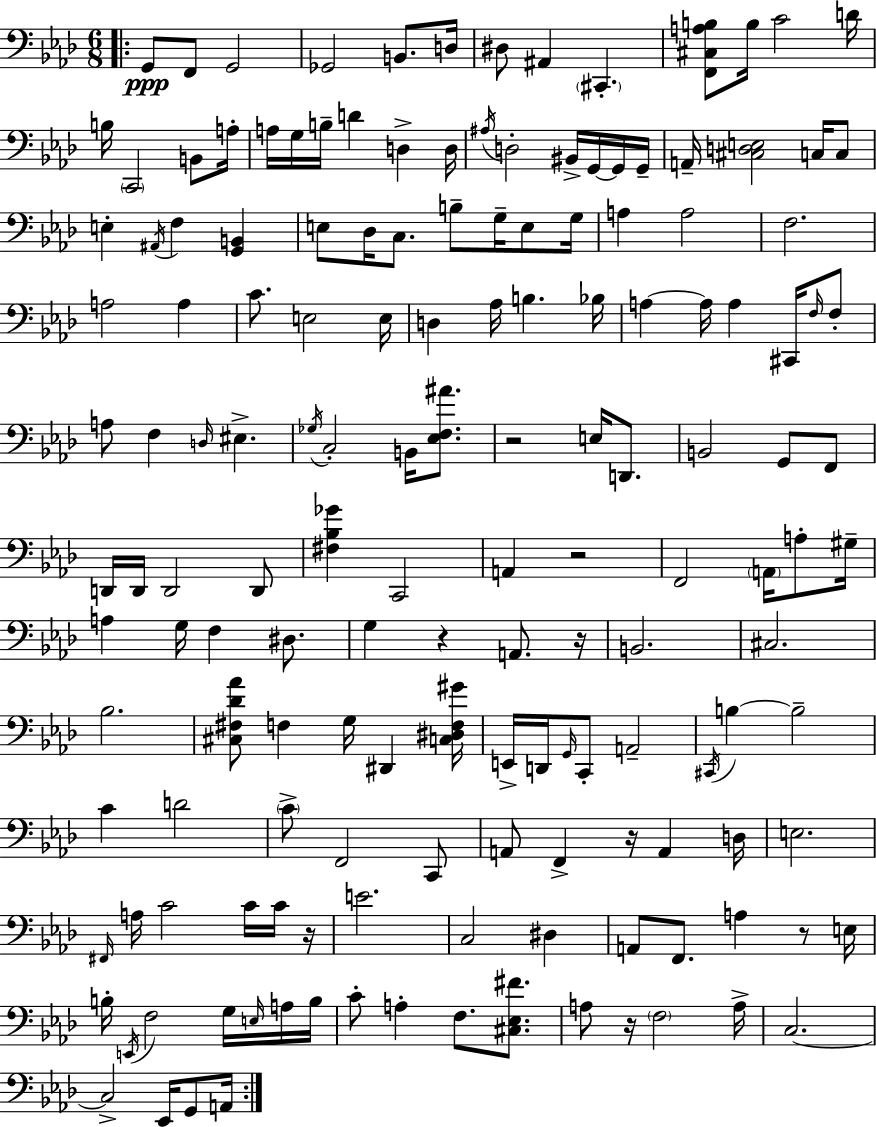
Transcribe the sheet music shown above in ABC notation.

X:1
T:
M:6/8
L:1/8
K:Fm clef=bass
|: !ppp!G,, F,, G,,4 | _G,,4 =B,,3/2 =D,/2 | ^D, ^A,,2 .^C,,3 | [F,,^C,=A,=B,] =B,/2 =C4 =D/2 |
=B,/2 C,,4 =B,, .=A,/2 | =A,/2 G,/2 !tenuto!=B,/2 =D2 !accent!=D,2 =D,/2 | {/^A,/2} .=D,4 !accent!^B,,/2 G,,/2- G,,/2 !tenuto!G,,/2 | !tenuto!=A,,/2 [^C,=D,=E,]4 =C,/2 =C, |
.=E,2 {/^A,,/2} F,2 [G,,=B,,]2 | =E, D,/2 C,3/2 !tenuto!=B, !tenuto!G,/2 =E, G,/2 | =A,2 =A,4 | F,6 |
=A,4 =A,2 | C3/2 =E,4 =E,/2 | =D,2 A,/2 =B,3 _B,/2 | =A,2- =A,/2 =A,2 ^C,,/2 {F,/2} .F, |
=A, F,2 {=D,/2} !accent!^E,3 | {/_G,/2} .C,4 =B,,/2 [E,F,^A]3/2 | z4 =E,/2 =D,,3/2 | =B,,4 G,, F,, |
=D,,/2 =D,,/2 =D,,4 =D,, | [^F,B,_G]2 C,,4 | =A,,2 z4 | F,,4 =A,,/2 .=A, !tenuto!^G,/2 |
=A,2 G,/2 F,2 ^D,3/2 | G,2 z2 =A,,3/2 z/2 | =B,,6 | ^C,6 |
B,6 | [^C,^F,DA] =F,2 G,/2 ^D,,2 [=C,^D,=F,^G]/2 | !accent!=E,,/2 =D,,/2 {G,,/2} .C,, !tenuto!=A,,4 | {/^C,,/2} =B,2- !tenuto!=B,4 |
C2 =D4 | !accent!C F,,4 C,, | =A,, !accent!F,,2 z/2 =A,,2 =D,/2 | =E,6 |
{^F,,/2} =A,/2 C4 C/2 C/2 z/2 | =E6 | C,4 ^D,2 | =A,, F,,3/2 =A,2 z =E,/2 |
.=B,/2 {/=E,,/2} F,4 G,/2 {=E,/2} =A,/2 =B,/2 | .C .=A,2 F,3/2 [^C,E,^F]3/2 | =A, z/2 F,4 !accent!=A,/2 | C,6- |
!accent!C,4 E,,/2 G,, =A,,/2 :|